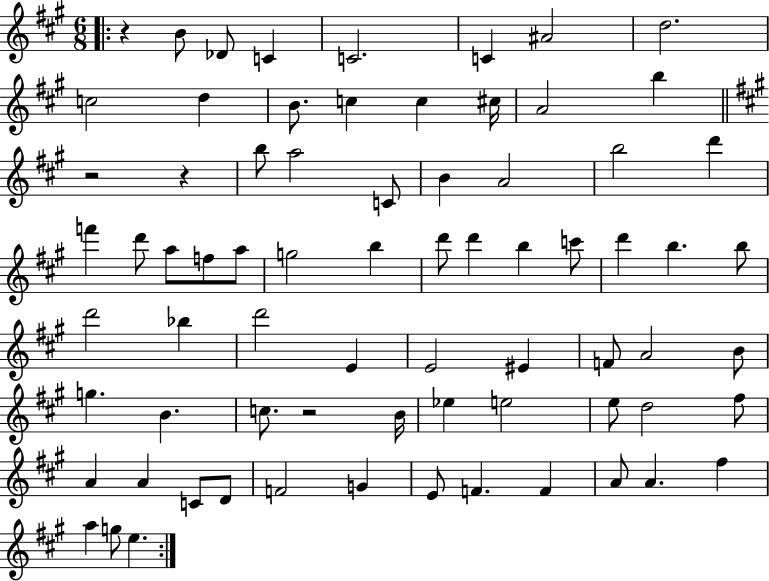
R/q B4/e Db4/e C4/q C4/h. C4/q A#4/h D5/h. C5/h D5/q B4/e. C5/q C5/q C#5/s A4/h B5/q R/h R/q B5/e A5/h C4/e B4/q A4/h B5/h D6/q F6/q D6/e A5/e F5/e A5/e G5/h B5/q D6/e D6/q B5/q C6/e D6/q B5/q. B5/e D6/h Bb5/q D6/h E4/q E4/h E#4/q F4/e A4/h B4/e G5/q. B4/q. C5/e. R/h B4/s Eb5/q E5/h E5/e D5/h F#5/e A4/q A4/q C4/e D4/e F4/h G4/q E4/e F4/q. F4/q A4/e A4/q. F#5/q A5/q G5/e E5/q.